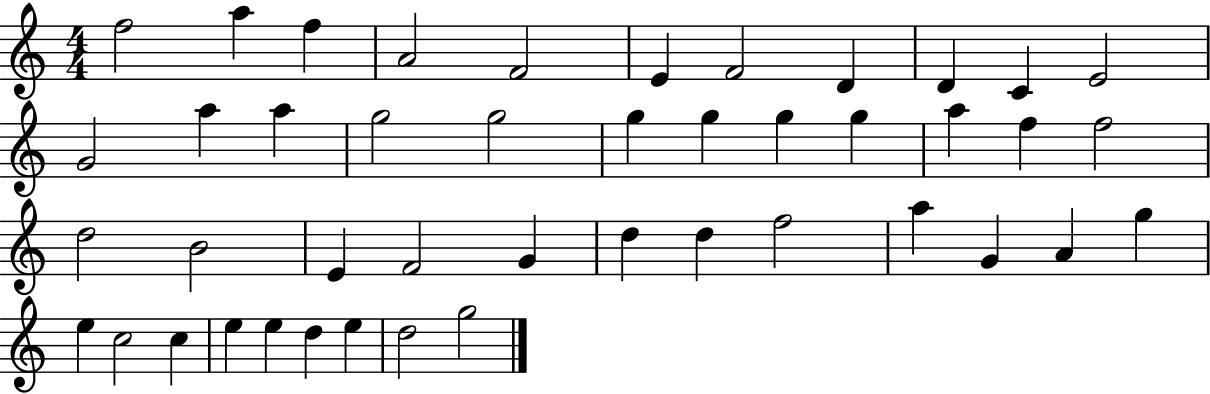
{
  \clef treble
  \numericTimeSignature
  \time 4/4
  \key c \major
  f''2 a''4 f''4 | a'2 f'2 | e'4 f'2 d'4 | d'4 c'4 e'2 | \break g'2 a''4 a''4 | g''2 g''2 | g''4 g''4 g''4 g''4 | a''4 f''4 f''2 | \break d''2 b'2 | e'4 f'2 g'4 | d''4 d''4 f''2 | a''4 g'4 a'4 g''4 | \break e''4 c''2 c''4 | e''4 e''4 d''4 e''4 | d''2 g''2 | \bar "|."
}